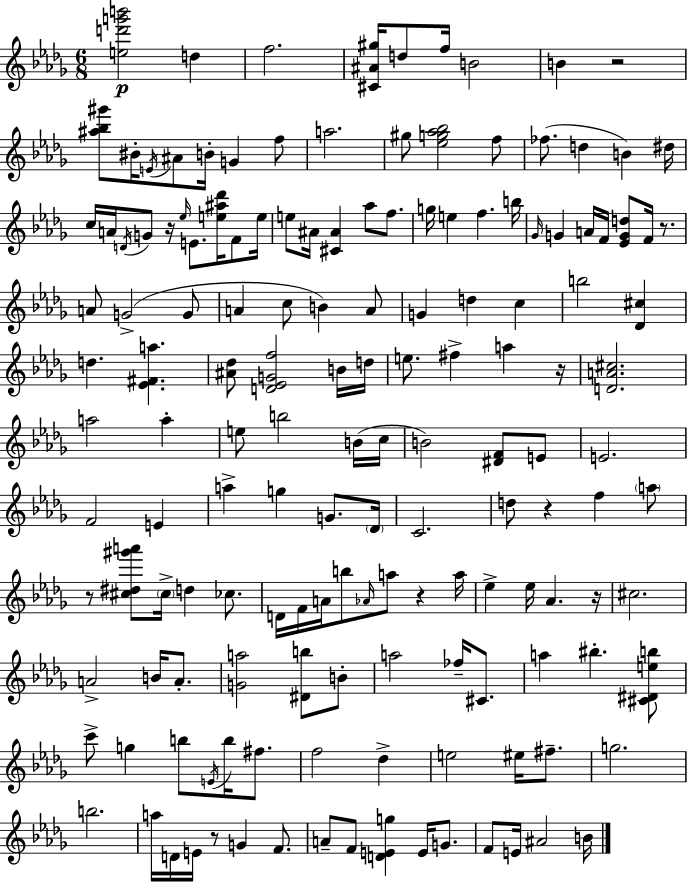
{
  \clef treble
  \numericTimeSignature
  \time 6/8
  \key bes \minor
  <e'' d''' g''' b'''>2\p d''4 | f''2. | <cis' ais' gis''>16 d''8 f''16 b'2 | b'4 r2 | \break <ais'' bes'' gis'''>8 bis'16-. \acciaccatura { e'16 } ais'8 b'16-. g'4 f''8 | a''2. | gis''8 <ees'' g'' aes'' bes''>2 f''8 | fes''8.( d''4 b'4) dis''16 | \break c''16 a'16 \acciaccatura { d'16 } g'8 r16 \grace { ees''16 } e'8. <e'' ais'' des'''>16 f'8 e''16 | e''8 ais'16 <cis' ais'>4 aes''8 f''8. | g''16 e''4 f''4. b''16 | \grace { ges'16 } g'4 a'16 f'16 <ees' g' d''>8 f'16 r8. | \break a'8 g'2->( g'8 | a'4 c''8 b'4) a'8 | g'4 d''4 c''4 | b''2 <des' cis''>4 | \break d''4. <ees' fis' a''>4. | <ais' des''>8 <d' ees' g' f''>2 b'16 d''16 | e''8. fis''4-> a''4 r16 | <d' a' cis''>2. | \break a''2 a''4-. | e''8 b''2 b'16( c''16 | b'2) <dis' f'>8 e'8 | e'2. | \break f'2 e'4 | a''4-> g''4 g'8. \parenthesize des'16 | c'2. | d''8 r4 f''4 \parenthesize a''8 | \break r8 <cis'' dis'' gis''' a'''>8 \parenthesize cis''16-> d''4 ces''8. | d'16 f'16 a'16 b''8 \grace { aes'16 } a''8 r4 a''16 | ees''4-> ees''16 aes'4. r16 | cis''2. | \break a'2-> b'16 a'8.-. | <g' a''>2 <dis' b''>8 b'8-. | a''2 fes''16-- cis'8. | a''4 bis''4.-. <cis' dis' e'' b''>8 | \break c'''8-> g''4 b''8 \acciaccatura { e'16 } b''16 fis''8. | f''2 des''4-> | e''2 eis''16 fis''8.-- | g''2. | \break b''2. | a''16 d'16 e'16 r8 g'4 f'8. | a'8-- f'8 <d' e' g''>4 e'16 g'8. | f'8 e'16 ais'2 b'16 | \break \bar "|."
}